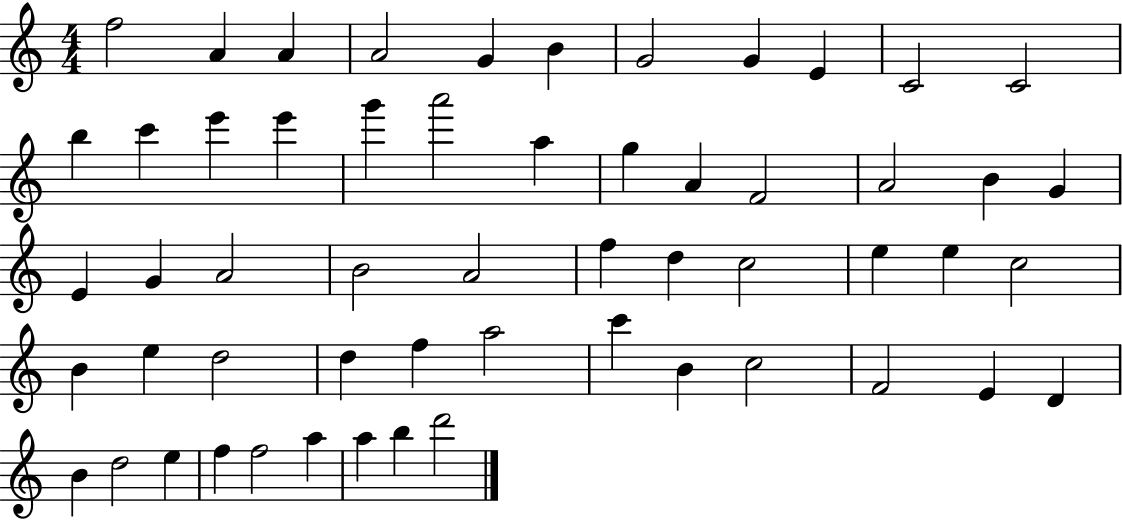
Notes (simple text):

F5/h A4/q A4/q A4/h G4/q B4/q G4/h G4/q E4/q C4/h C4/h B5/q C6/q E6/q E6/q G6/q A6/h A5/q G5/q A4/q F4/h A4/h B4/q G4/q E4/q G4/q A4/h B4/h A4/h F5/q D5/q C5/h E5/q E5/q C5/h B4/q E5/q D5/h D5/q F5/q A5/h C6/q B4/q C5/h F4/h E4/q D4/q B4/q D5/h E5/q F5/q F5/h A5/q A5/q B5/q D6/h